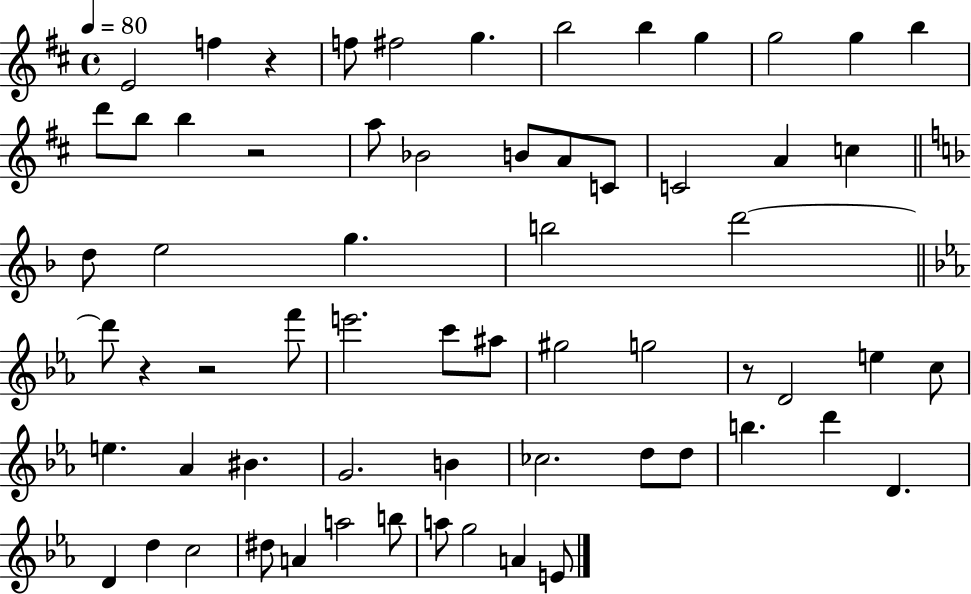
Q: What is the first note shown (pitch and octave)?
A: E4